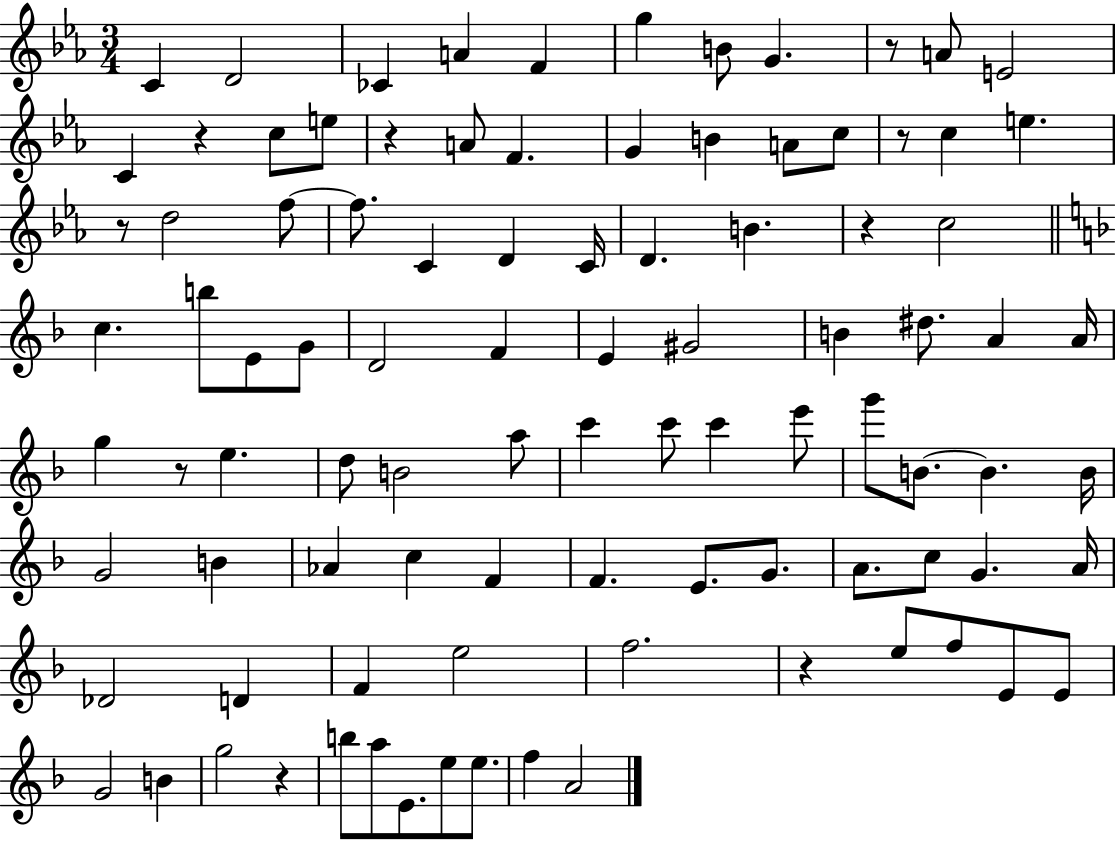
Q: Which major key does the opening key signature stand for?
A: Eb major